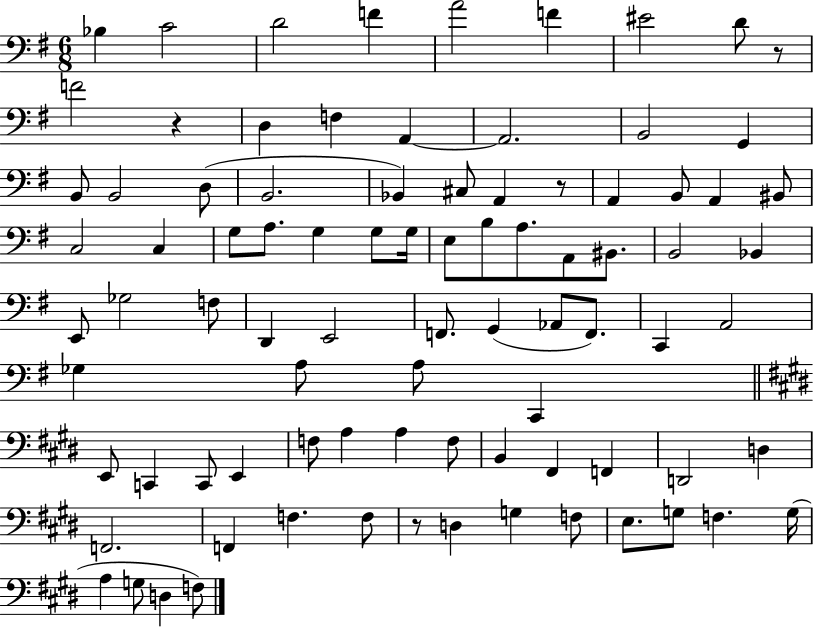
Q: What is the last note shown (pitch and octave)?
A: F3